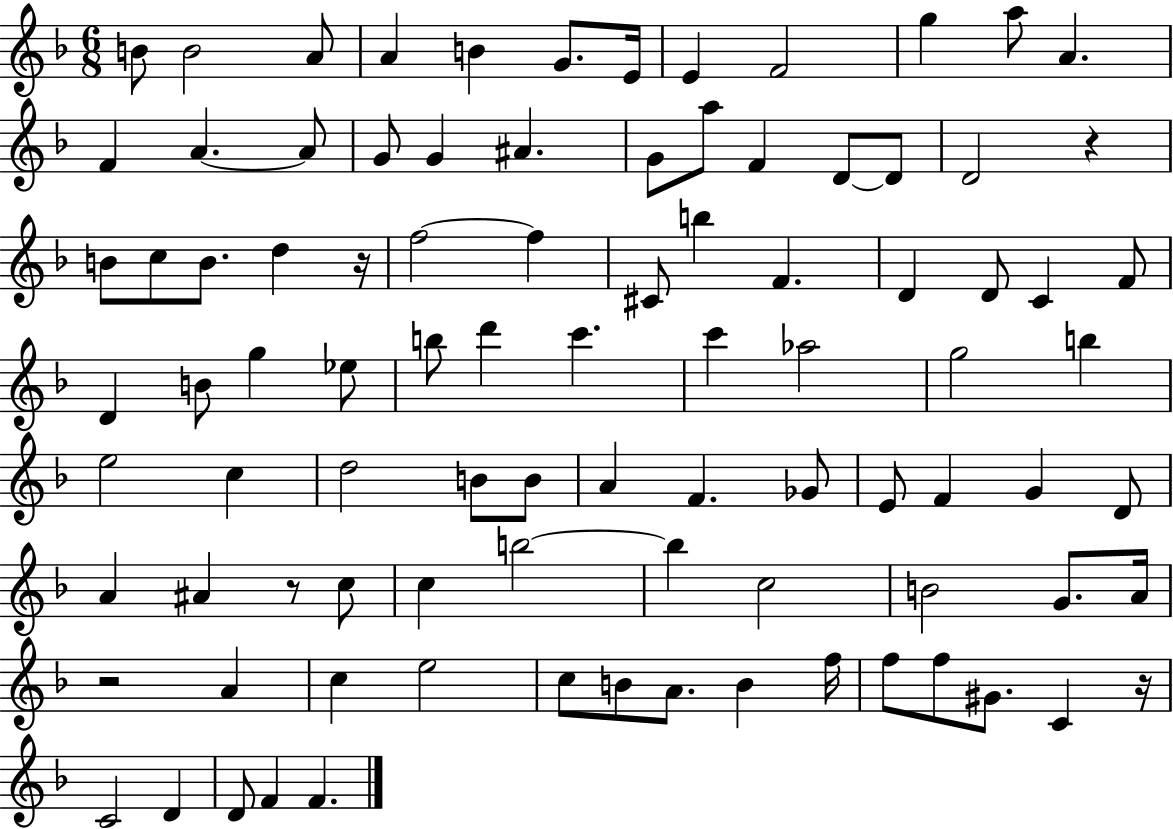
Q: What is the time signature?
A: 6/8